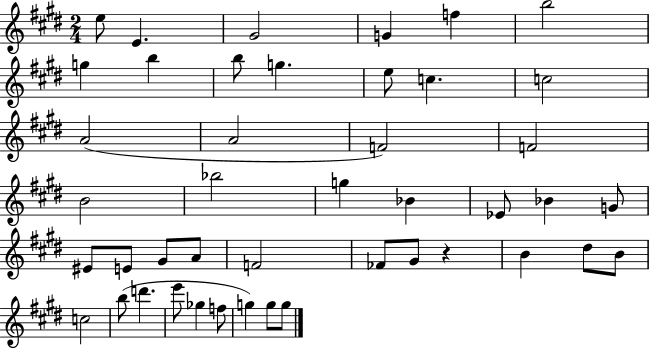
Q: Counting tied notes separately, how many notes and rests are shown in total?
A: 44